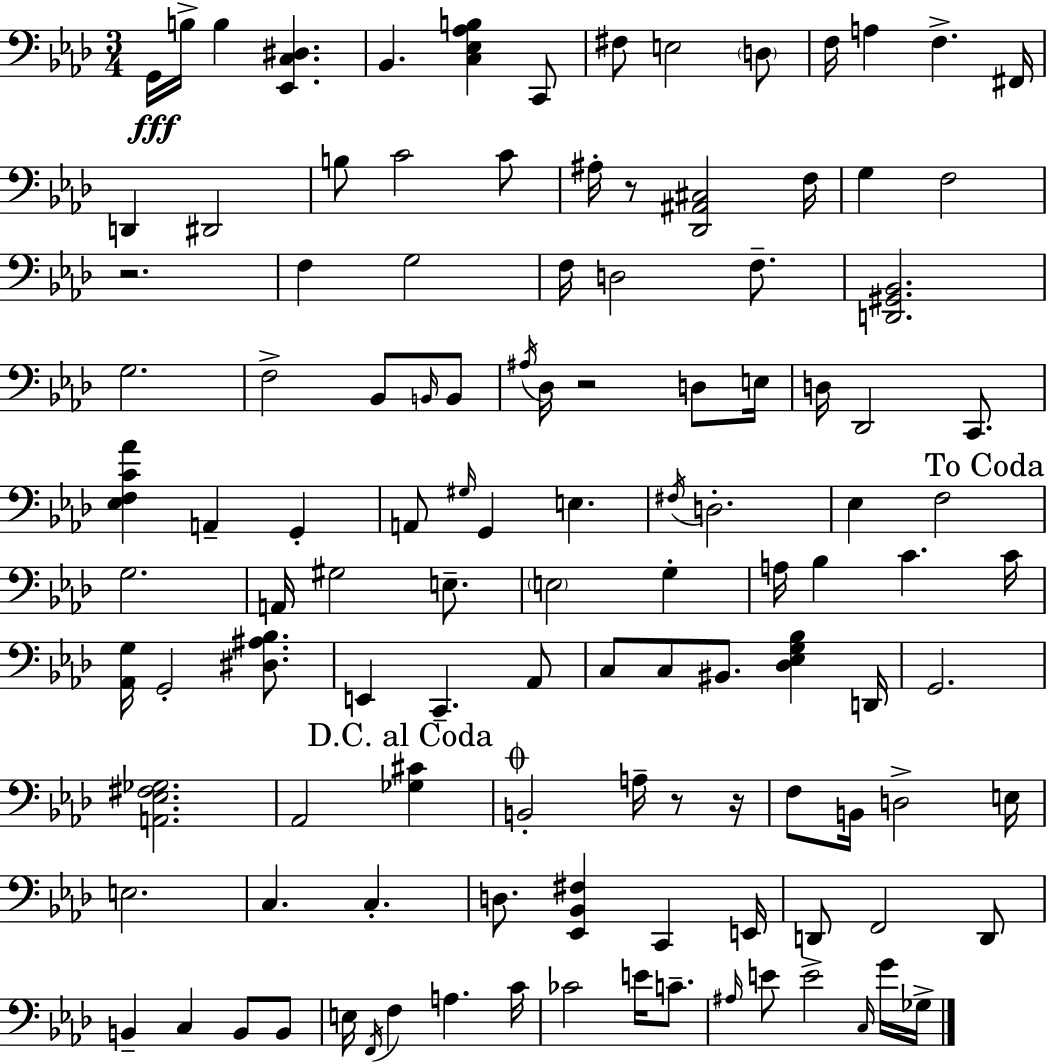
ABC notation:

X:1
T:
M:3/4
L:1/8
K:Fm clef=bass
!fff!G,,/2 !accent!=B,/2 =B,2 [E,,C,^D,]3 | B,,3 [C,E,A,=B,]2 C,, | ^F, =E,4 =D, | F,/2 =A,2 !accent!F,3 ^F,,/2 |
=D,,2 ^D,,4 | =B, C4 C | .^A,/2 z [D,,^A,,^C,]4 F,/2 | G,2 F,4 |
z6 | F,2 G,4 | F,/2 =D,4 !tenuto!F,3/2 | [=D,,^G,,B,,]6 |
G,6 | !accent!F,4 B,, {=B,,/2} =B,, | {/^A,/2} D,/2 z4 =D, =E,/2 | =D,/2 _D,,4 C,,3/2 |
[E,F,CA]2 !tenuto!=A,,2 .G,,2 | =A,, {^G,/2} =G,,2 =E,3 | {/^F,/2} .=D,6 | E,2 F,4 "^To Coda"|
G,6 | =A,,/2 ^G,4 !tenuto!=E,3/2 | =E,4 .G,2 | =A,/2 B,2 C3 C/2 |
[A,,G,]/2 .G,,4 [^D,^A,B,]3/2 | =E,,2 !tenuto!C,,3 A,, | C, C, ^B,,3/2 [D,E,G,_B,]2 =D,,/2 | G,,6 |
[=A,,E,^F,_G,]6 | A,,4 [_G,^C]2 "^D.C. al Coda"| !coda!.=B,,4 !tenuto!=A,/2 z z/2 | F, =B,,/2 !accent!=D,4 =E,/2 |
=E,6 | C,3 .C,3 | =D,3/2 [E,,B,,^F,]2 C,,2 =E,,/2 | =D,, F,,4 =D,, |
!tenuto!=B,,2 C,2 =B,, =B,, | =E,/2 {/F,,/2} F,2 =A,3 C/2 | _C4 =E/2 !tenuto!=C3/2 | {^A,/2} =E !accent!=E4 {C,/2} G/2 !accent!_G,/2 |]